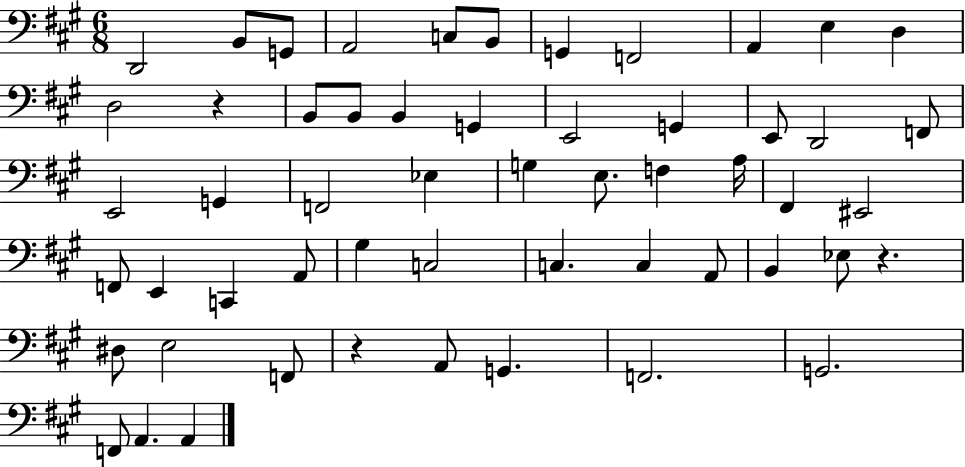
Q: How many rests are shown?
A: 3